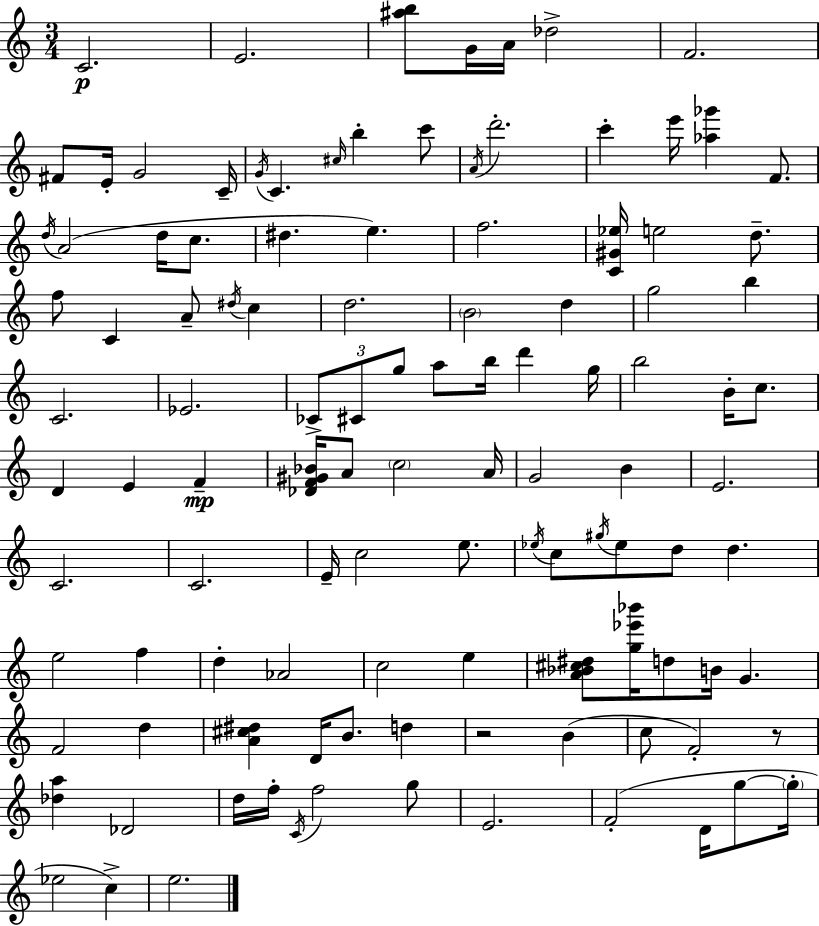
{
  \clef treble
  \numericTimeSignature
  \time 3/4
  \key c \major
  c'2.\p | e'2. | <ais'' b''>8 g'16 a'16 des''2-> | f'2. | \break fis'8 e'16-. g'2 c'16-- | \acciaccatura { g'16 } c'4. \grace { cis''16 } b''4-. c'''8 | \acciaccatura { a'16 } d'''2.-. | c'''4-. e'''16 <aes'' ges'''>4 f'8. | \break \acciaccatura { d''16 }( a'2 d''16 c''8. | dis''4. e''4.) | f''2. | <c' gis' ees''>16 e''2 d''8.-- | \break f''8 c'4 a'8-- \acciaccatura { dis''16 } c''4 | d''2. | \parenthesize b'2 d''4 | g''2 b''4 | \break c'2. | ees'2. | \tuplet 3/2 { ces'8-> cis'8 g''8 } a''8 b''16 d'''4 g''16 | b''2 b'16-. c''8. | \break d'4 e'4 f'4--\mp | <des' f' gis' bes'>16 a'8 \parenthesize c''2 a'16 | g'2 b'4 | e'2. | \break c'2. | c'2. | e'16-- c''2 e''8. | \acciaccatura { ees''16 } c''8 \acciaccatura { gis''16 } ees''8 d''8 d''4. | \break e''2 f''4 | d''4-. aes'2 | c''2 e''4 | <a' bes' cis'' dis''>8 <g'' ees''' bes'''>16 d''8 b'16 g'4. | \break f'2 d''4 | <a' cis'' dis''>4 d'16 b'8. d''4 | r2 b'4( | c''8 f'2-.) r8 | \break <des'' a''>4 des'2 | d''16 f''16-. \acciaccatura { c'16 } f''2 g''8 | e'2. | f'2-.( d'16 g''8~ \parenthesize g''16-. | \break ees''2 c''4->) | e''2. | \bar "|."
}